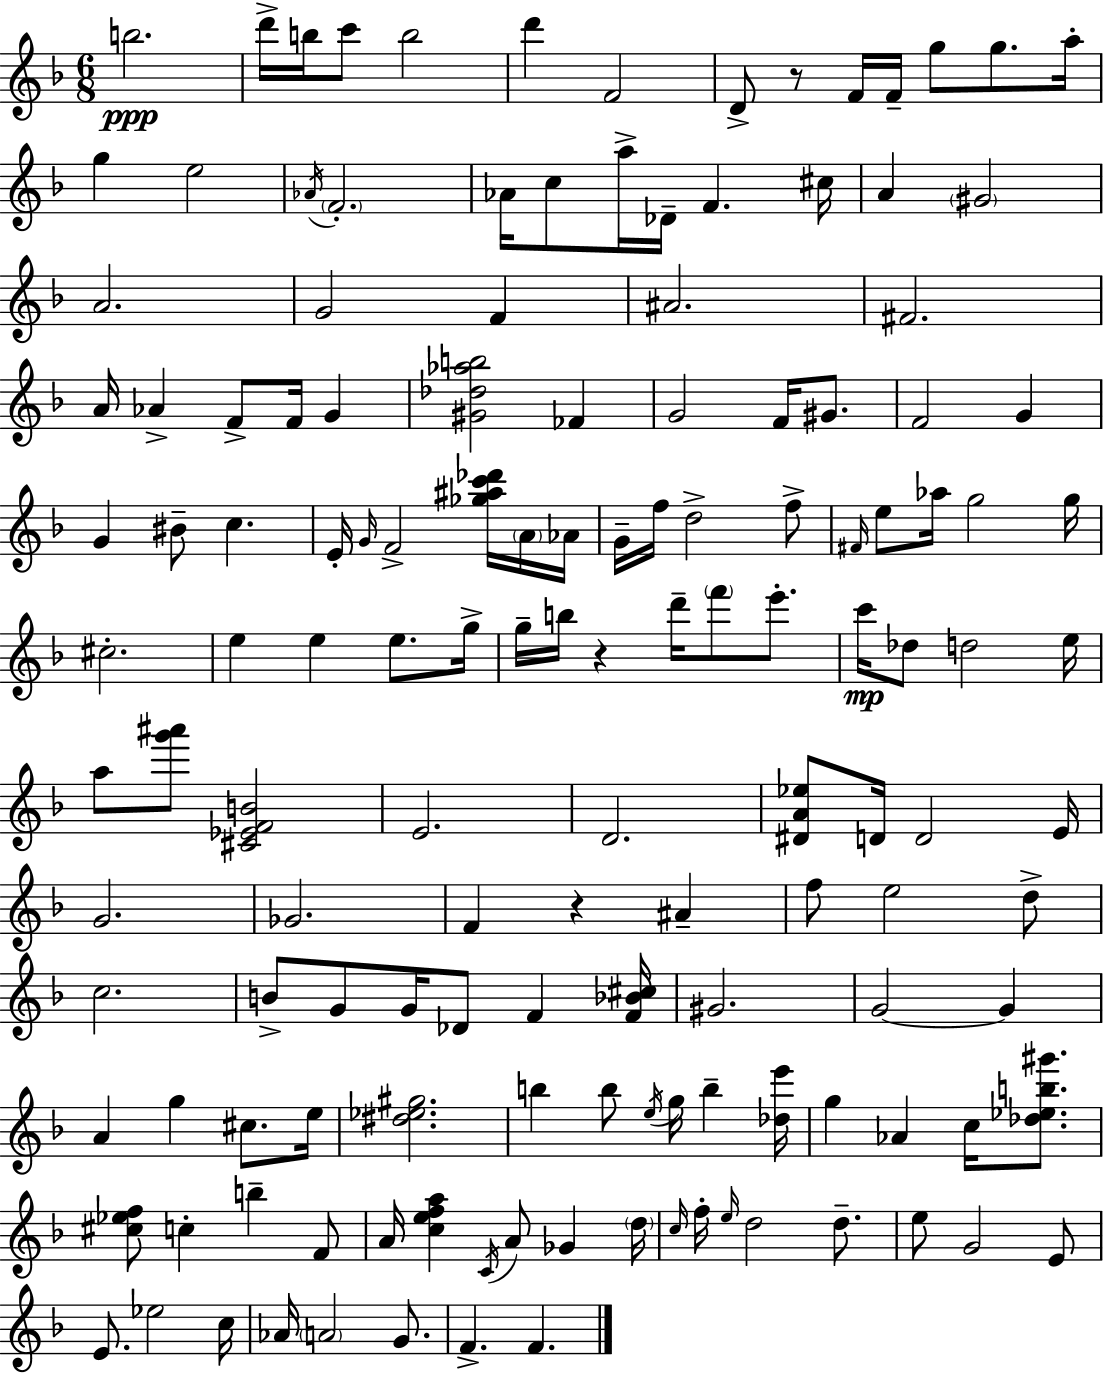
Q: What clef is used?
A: treble